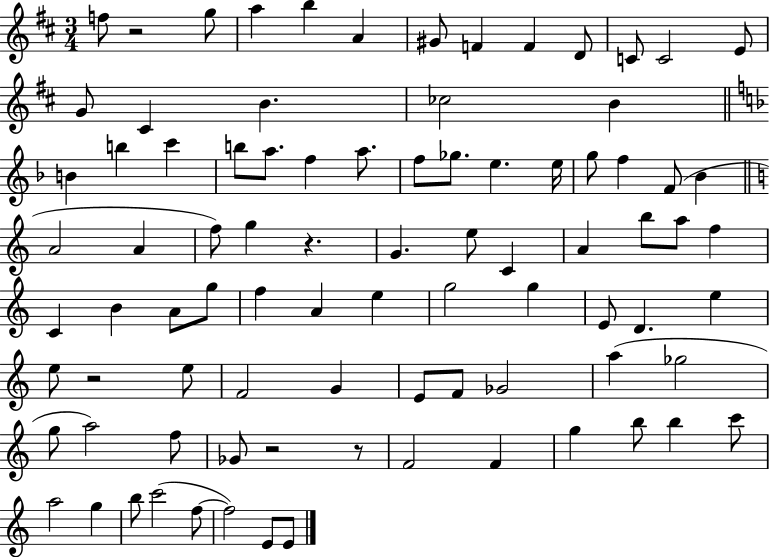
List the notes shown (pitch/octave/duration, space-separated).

F5/e R/h G5/e A5/q B5/q A4/q G#4/e F4/q F4/q D4/e C4/e C4/h E4/e G4/e C#4/q B4/q. Cb5/h B4/q B4/q B5/q C6/q B5/e A5/e. F5/q A5/e. F5/e Gb5/e. E5/q. E5/s G5/e F5/q F4/e Bb4/q A4/h A4/q F5/e G5/q R/q. G4/q. E5/e C4/q A4/q B5/e A5/e F5/q C4/q B4/q A4/e G5/e F5/q A4/q E5/q G5/h G5/q E4/e D4/q. E5/q E5/e R/h E5/e F4/h G4/q E4/e F4/e Gb4/h A5/q Gb5/h G5/e A5/h F5/e Gb4/e R/h R/e F4/h F4/q G5/q B5/e B5/q C6/e A5/h G5/q B5/e C6/h F5/e F5/h E4/e E4/e